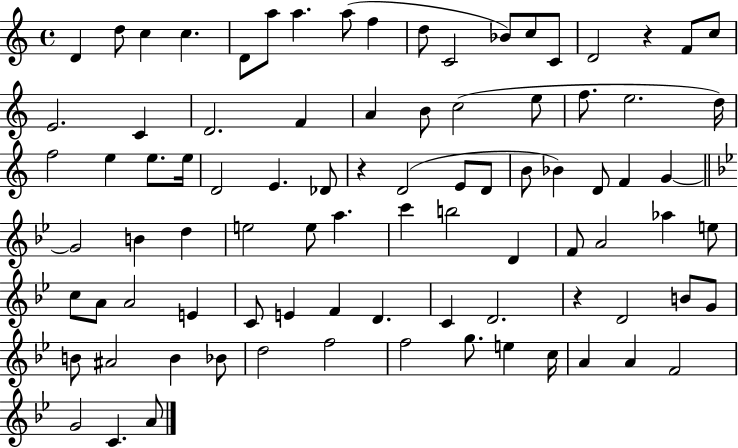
X:1
T:
M:C
L:1/8
K:C
D2 d c2 c3 | D a a3 (a f2 | d C4 _B) c C | D4 z2 F c |
E6 C2 | D6 F2 | A2 B (c4 e | f3/2 e6 d/2) |
f4 e2 e3/2 e/2 | D4 E3 _D | z2 (D4 E D | B _B2) D F2 G2- ||
K:Bb
G4 =B2 d2 | =e4 =e a3 | c'2 =b4 D2 | F A4 _a2 =e |
c A A4 =E2 | C =E2 F2 D3 | C2 D6 | z2 D4 =B G |
=B ^A4 =B2 _B | d4 f4 | f4 g3/2 =e2 c/2 | A2 A2 F4 |
G4 C3 A |]